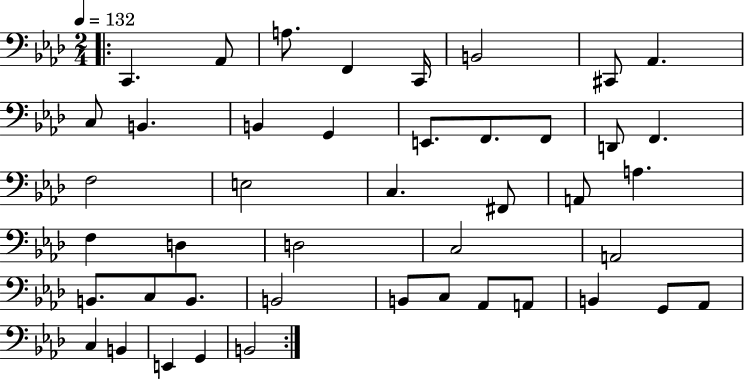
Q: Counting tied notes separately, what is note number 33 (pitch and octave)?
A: B2